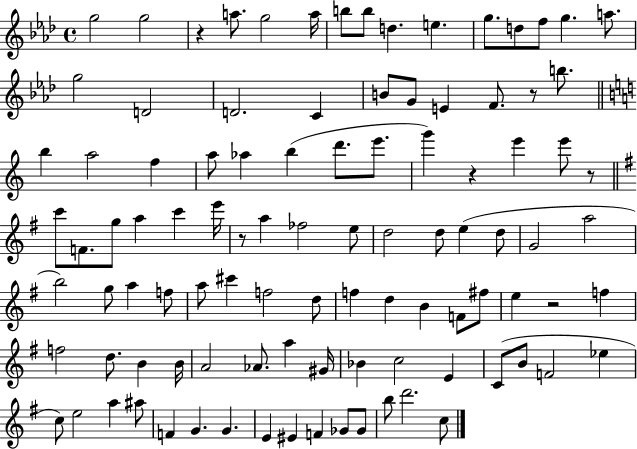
G5/h G5/h R/q A5/e. G5/h A5/s B5/e B5/e D5/q. E5/q. G5/e. D5/e F5/e G5/q. A5/e. G5/h D4/h D4/h. C4/q B4/e G4/e E4/q F4/e. R/e B5/e. B5/q A5/h F5/q A5/e Ab5/q B5/q D6/e. E6/e. G6/q R/q E6/q E6/e R/e C6/e F4/e. G5/e A5/q C6/q E6/s R/e A5/q Fb5/h E5/e D5/h D5/e E5/q D5/e G4/h A5/h B5/h G5/e A5/q F5/e A5/e C#6/q F5/h D5/e F5/q D5/q B4/q F4/e F#5/e E5/q R/h F5/q F5/h D5/e. B4/q B4/s A4/h Ab4/e. A5/q G#4/s Bb4/q C5/h E4/q C4/e B4/e F4/h Eb5/q C5/e E5/h A5/q A#5/e F4/q G4/q. G4/q. E4/q E#4/q F4/q Gb4/e Gb4/e B5/e D6/h. C5/e